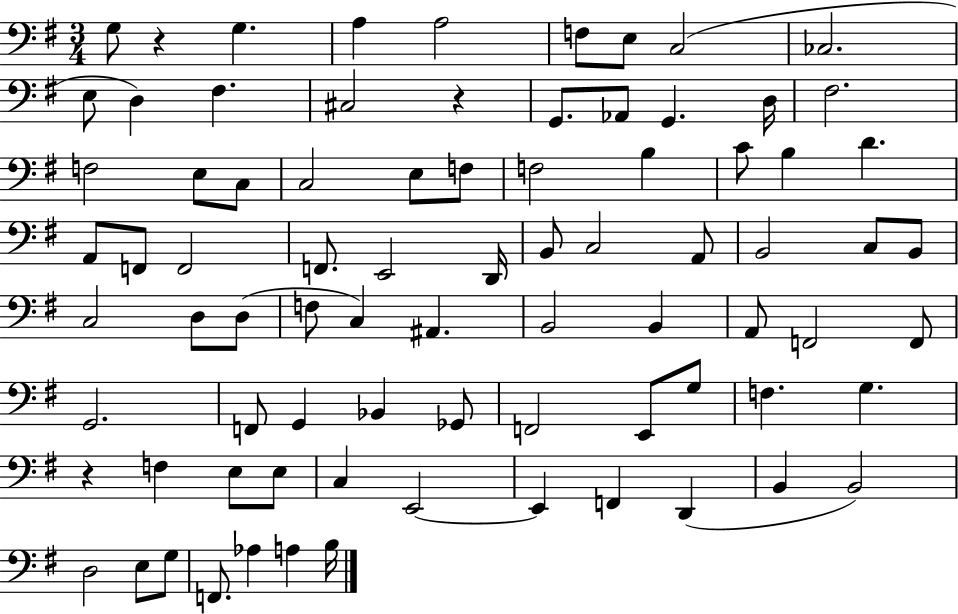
G3/e R/q G3/q. A3/q A3/h F3/e E3/e C3/h Cb3/h. E3/e D3/q F#3/q. C#3/h R/q G2/e. Ab2/e G2/q. D3/s F#3/h. F3/h E3/e C3/e C3/h E3/e F3/e F3/h B3/q C4/e B3/q D4/q. A2/e F2/e F2/h F2/e. E2/h D2/s B2/e C3/h A2/e B2/h C3/e B2/e C3/h D3/e D3/e F3/e C3/q A#2/q. B2/h B2/q A2/e F2/h F2/e G2/h. F2/e G2/q Bb2/q Gb2/e F2/h E2/e G3/e F3/q. G3/q. R/q F3/q E3/e E3/e C3/q E2/h E2/q F2/q D2/q B2/q B2/h D3/h E3/e G3/e F2/e. Ab3/q A3/q B3/s